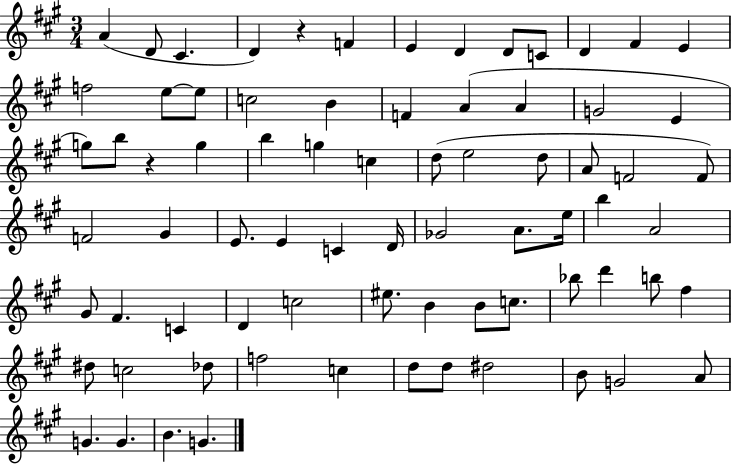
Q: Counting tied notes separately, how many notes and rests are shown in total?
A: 75